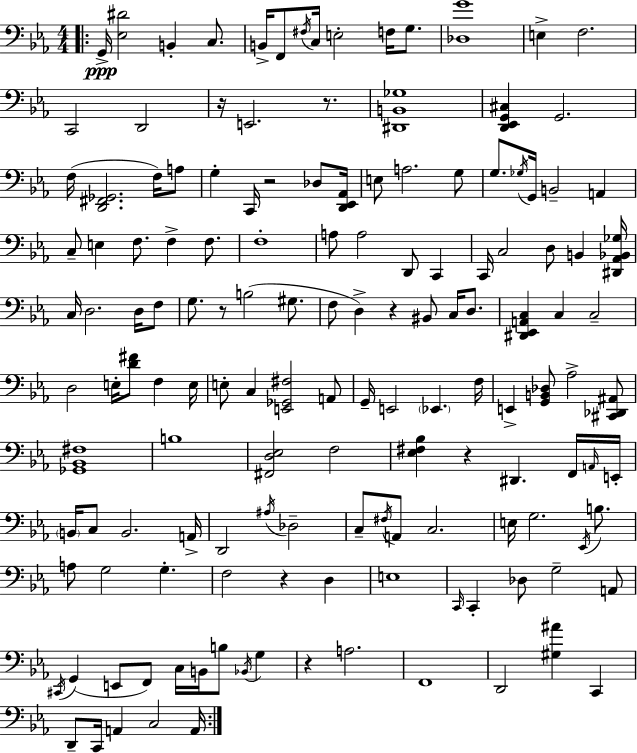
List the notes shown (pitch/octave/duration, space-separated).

G2/s [Eb3,D#4]/h B2/q C3/e. B2/s F2/e {F#3/s} C3/s E3/h F3/s G3/e. [Db3,G4]/w E3/q F3/h. C2/h D2/h R/s E2/h. R/e. [D#2,B2,Gb3]/w [D2,Eb2,G2,C#3]/q G2/h. F3/s [D2,F#2,Gb2]/h. F3/s A3/e G3/q C2/s R/h Db3/e [D2,Eb2,Ab2]/s E3/e A3/h. G3/e G3/e. {Gb3/s} G2/s B2/h A2/q C3/e E3/q F3/e. F3/q F3/e. F3/w A3/e A3/h D2/e C2/q C2/s C3/h D3/e B2/q [D#2,Ab2,Bb2,Gb3]/s C3/s D3/h. D3/s F3/e G3/e. R/e B3/h G#3/e. F3/e D3/q R/q B#2/e C3/s D3/e. [D#2,Eb2,A2,C3]/q C3/q C3/h D3/h E3/s [D4,F#4]/e F3/q E3/s E3/e C3/q [E2,Gb2,F#3]/h A2/e G2/s E2/h Eb2/q. F3/s E2/q [G2,B2,Db3]/e Ab3/h [C#2,Db2,A#2]/e [Gb2,Bb2,F#3]/w B3/w [F#2,D3,Eb3]/h F3/h [Eb3,F#3,Bb3]/q R/q D#2/q. F2/s {A2/s} E2/s B2/s C3/e B2/h. A2/s D2/h {A#3/s} Db3/h C3/e {F#3/s} A2/e C3/h. E3/s G3/h. {Eb2/s} B3/e. A3/e G3/h G3/q. F3/h R/q D3/q E3/w {C2/s} C2/q Db3/e G3/h A2/e {C#2/s} G2/q E2/e F2/e C3/s B2/s B3/e {Bb2/s} G3/q R/q A3/h. F2/w D2/h [G#3,A#4]/q C2/q D2/e C2/s A2/q C3/h A2/s